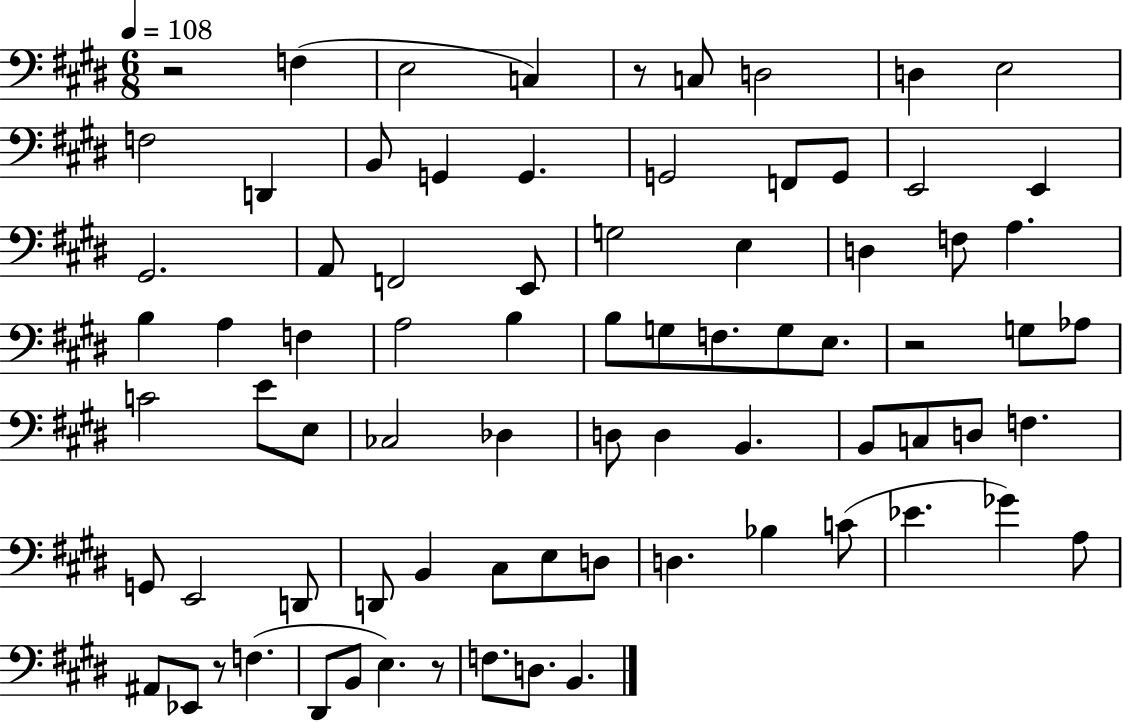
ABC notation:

X:1
T:
M:6/8
L:1/8
Q:1/4=108
K:E clef=bass
z4 (=F,2 | E,4 =C,2) | z =C, =D,4 | =D,2 E,4 |
=F,4 =D,,2 | B,, =G,,2 =G,,3 | =G,,4 =F,, =G,, | E,,4 E,,2 |
G,,6 | A,, =F,,4 E,, | =G,4 E,2 | =D,2 =F, A,3 |
B,2 A,2 =F,2 | A,4 B,2 | B, =G, =F,3/2 =G, E,3/2 | z4 =G, _A, |
=C4 E E, | _C,4 _D,2 | =D, =D,2 B,,3 | B,, =C, =D, =F,3 |
=G,, E,,4 =D,, | =D,, B,,2 C, E, =D, | =D,3 _B,2 (=C | _E3 _G2) A, |
^A,, _E,, z (=F,3 | D,, B,, E,3) z | =F,3/2 =D,3/2 B,,3 |]